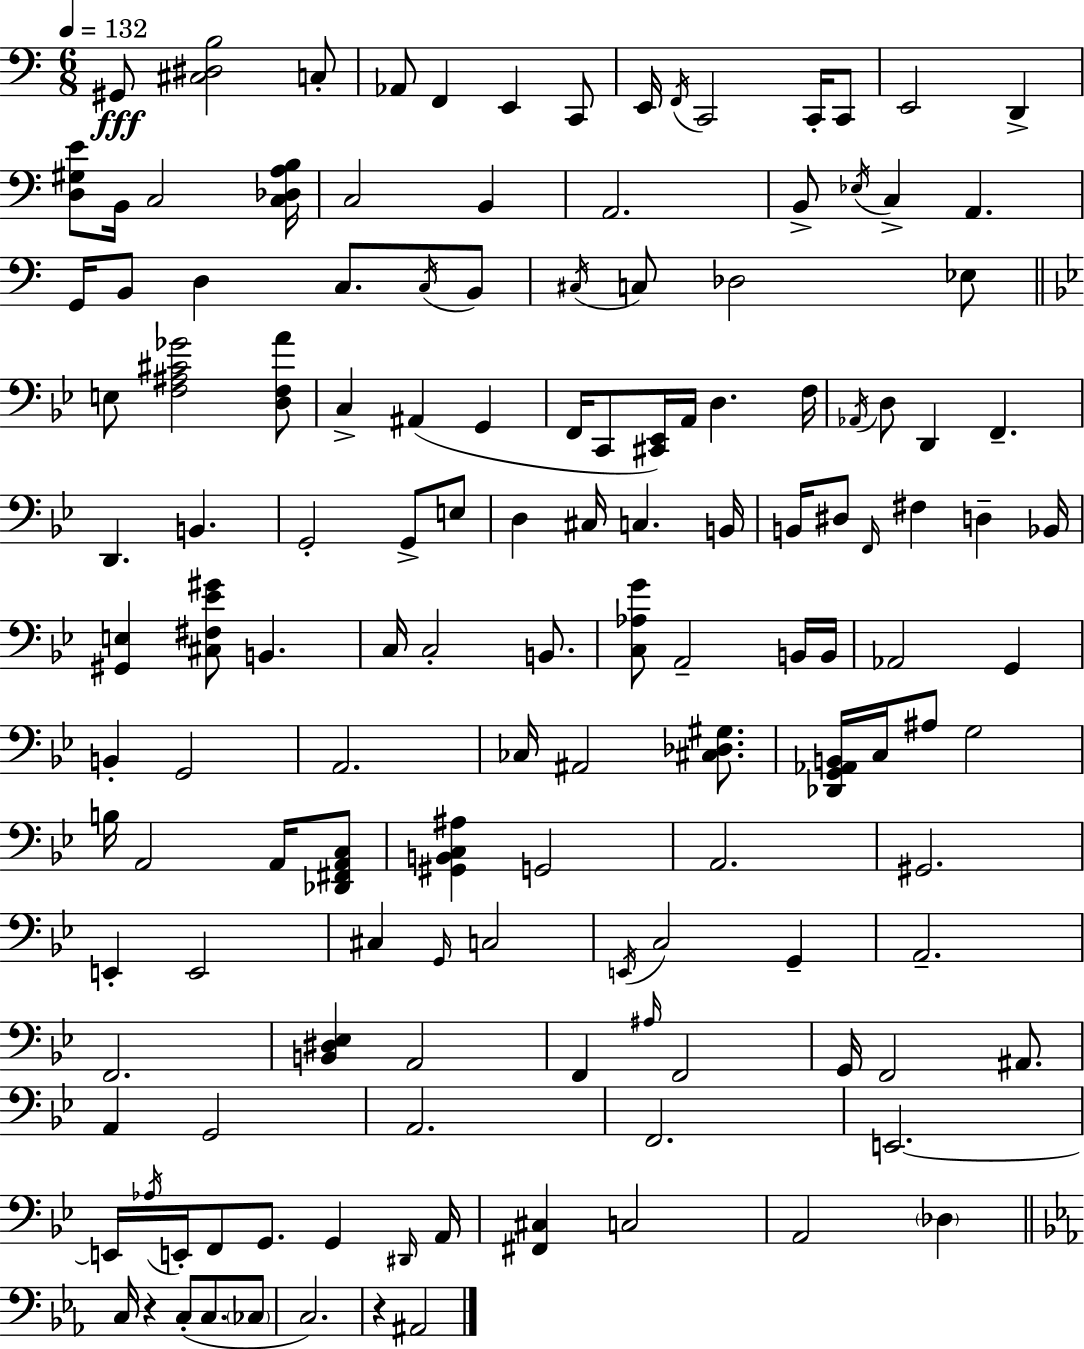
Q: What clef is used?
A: bass